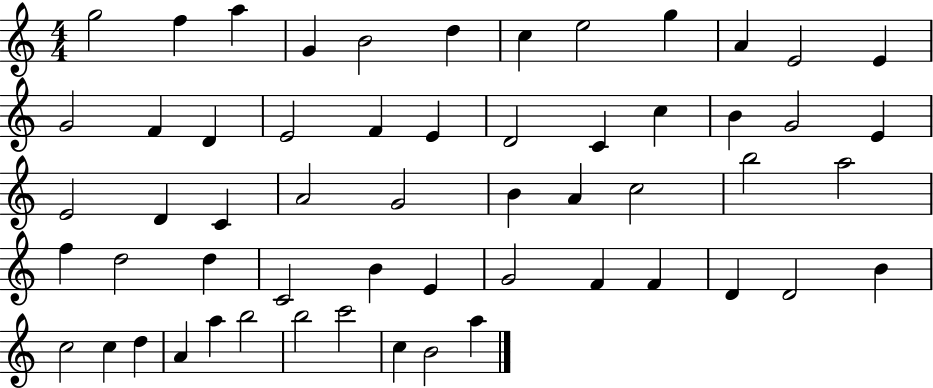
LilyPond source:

{
  \clef treble
  \numericTimeSignature
  \time 4/4
  \key c \major
  g''2 f''4 a''4 | g'4 b'2 d''4 | c''4 e''2 g''4 | a'4 e'2 e'4 | \break g'2 f'4 d'4 | e'2 f'4 e'4 | d'2 c'4 c''4 | b'4 g'2 e'4 | \break e'2 d'4 c'4 | a'2 g'2 | b'4 a'4 c''2 | b''2 a''2 | \break f''4 d''2 d''4 | c'2 b'4 e'4 | g'2 f'4 f'4 | d'4 d'2 b'4 | \break c''2 c''4 d''4 | a'4 a''4 b''2 | b''2 c'''2 | c''4 b'2 a''4 | \break \bar "|."
}